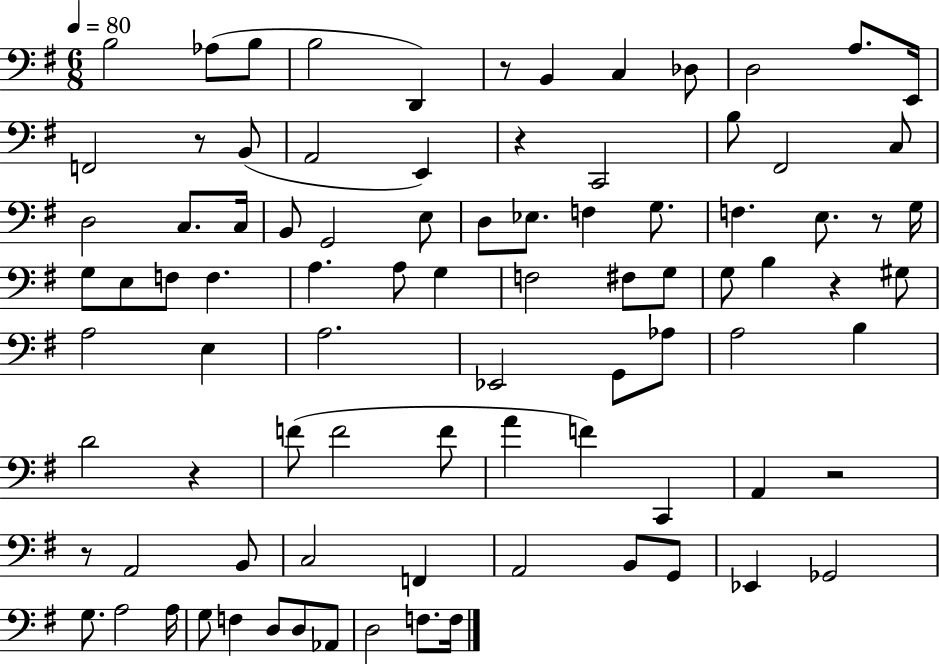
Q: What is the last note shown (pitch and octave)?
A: F3